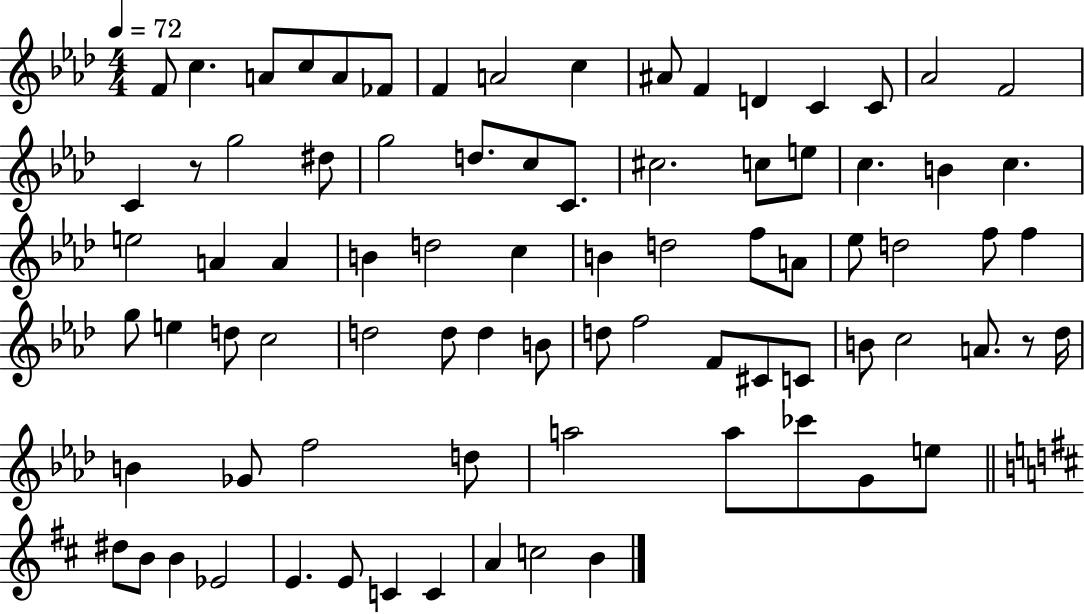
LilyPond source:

{
  \clef treble
  \numericTimeSignature
  \time 4/4
  \key aes \major
  \tempo 4 = 72
  f'8 c''4. a'8 c''8 a'8 fes'8 | f'4 a'2 c''4 | ais'8 f'4 d'4 c'4 c'8 | aes'2 f'2 | \break c'4 r8 g''2 dis''8 | g''2 d''8. c''8 c'8. | cis''2. c''8 e''8 | c''4. b'4 c''4. | \break e''2 a'4 a'4 | b'4 d''2 c''4 | b'4 d''2 f''8 a'8 | ees''8 d''2 f''8 f''4 | \break g''8 e''4 d''8 c''2 | d''2 d''8 d''4 b'8 | d''8 f''2 f'8 cis'8 c'8 | b'8 c''2 a'8. r8 des''16 | \break b'4 ges'8 f''2 d''8 | a''2 a''8 ces'''8 g'8 e''8 | \bar "||" \break \key b \minor dis''8 b'8 b'4 ees'2 | e'4. e'8 c'4 c'4 | a'4 c''2 b'4 | \bar "|."
}